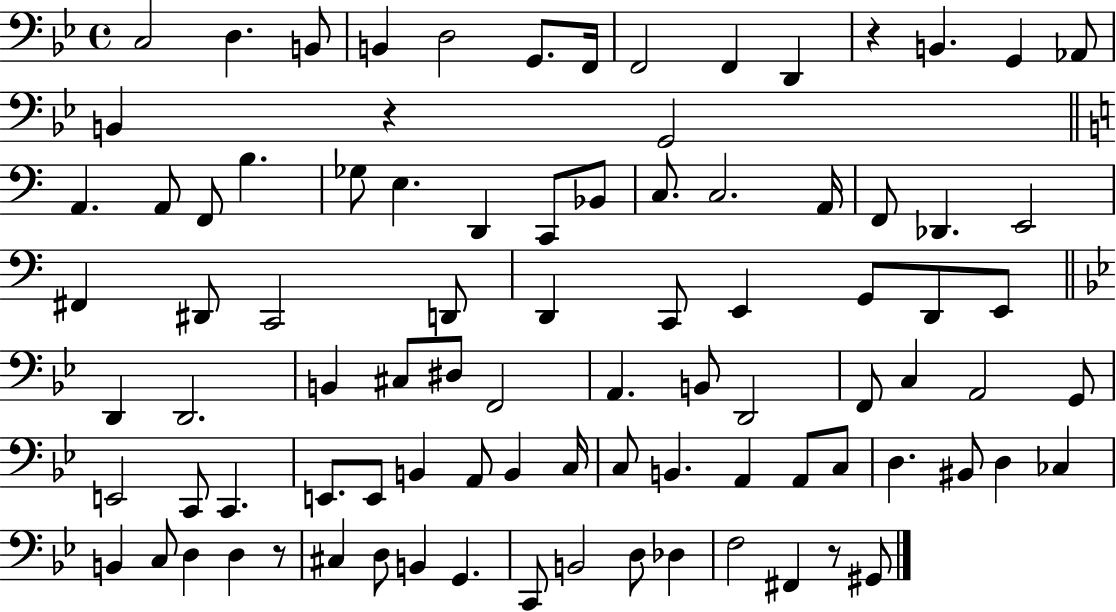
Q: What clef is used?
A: bass